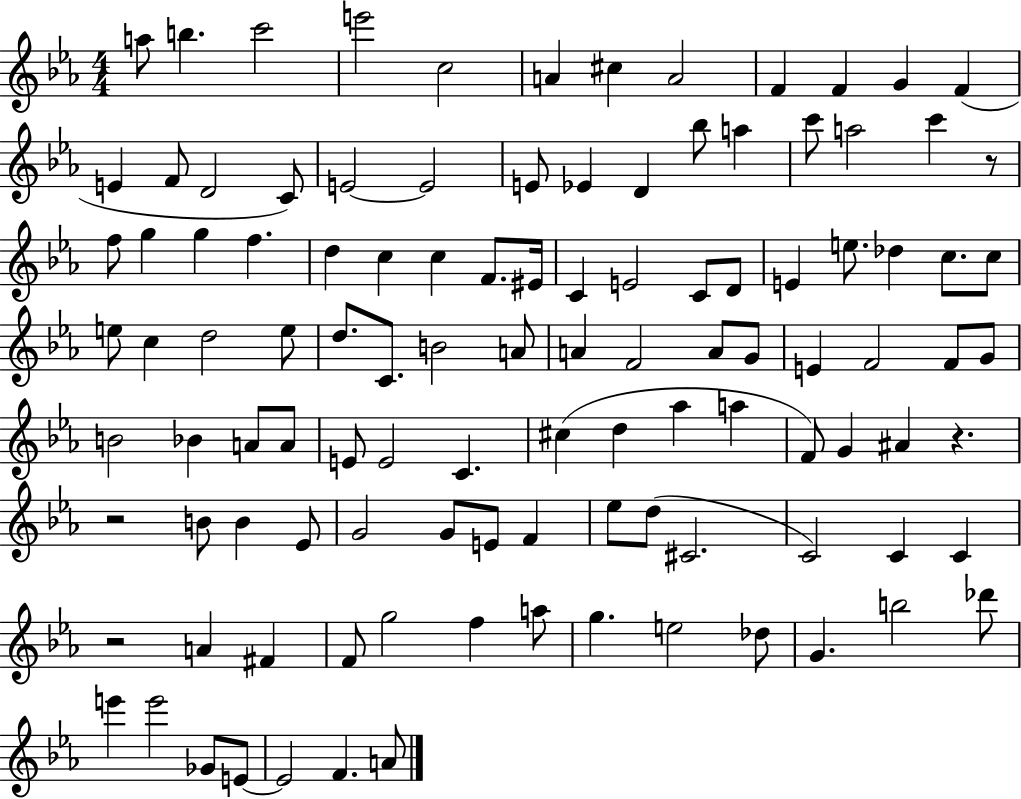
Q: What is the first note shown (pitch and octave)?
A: A5